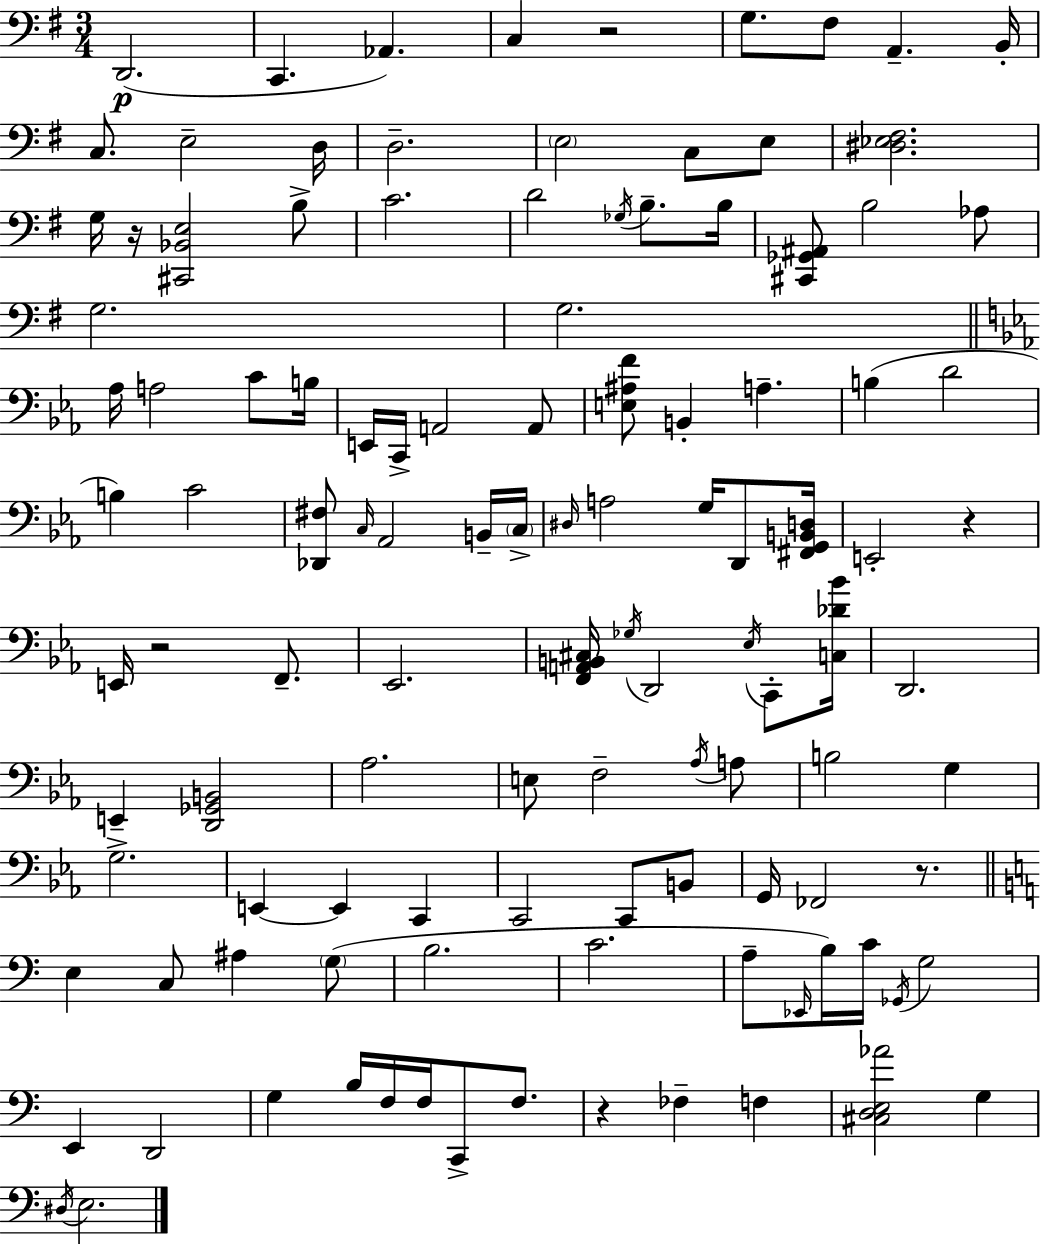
{
  \clef bass
  \numericTimeSignature
  \time 3/4
  \key e \minor
  d,2.(\p | c,4. aes,4.) | c4 r2 | g8. fis8 a,4.-- b,16-. | \break c8. e2-- d16 | d2.-- | \parenthesize e2 c8 e8 | <dis ees fis>2. | \break g16 r16 <cis, bes, e>2 b8-> | c'2. | d'2 \acciaccatura { ges16 } b8.-- b16 | <cis, ges, ais,>8 b2 aes8 | \break g2. | g2. | \bar "||" \break \key c \minor aes16 a2 c'8 b16 | e,16 c,16-> a,2 a,8 | <e ais f'>8 b,4-. a4.-- | b4( d'2 | \break b4) c'2 | <des, fis>8 \grace { c16 } aes,2 b,16-- \parenthesize c16-> | \grace { dis16 } a2 g16 d,8 <fis, g, b, d>16 | e,2-. r4 | \break e,16 r2 f,8.-- | ees,2. | <f, a, b, cis>16 \acciaccatura { ges16 } d,2 \acciaccatura { ees16 } c,8-. <c des' bes'>16 | d,2. | \break e,4-- <d, ges, b,>2 | aes2. | e8 f2-- \acciaccatura { aes16 } a8 | b2 g4 | \break g2.-> | e,4~ e,4 c,4 | c,2 c,8 b,8 | g,16 fes,2 r8. | \break \bar "||" \break \key c \major e4 c8 ais4 \parenthesize g8( | b2. | c'2. | a8-- \grace { ees,16 } b16) c'16 \acciaccatura { ges,16 } g2 | \break e,4 d,2 | g4 b16 f16 f16 c,8-> f8. | r4 fes4-- f4 | <cis d e aes'>2 g4 | \break \acciaccatura { dis16 } e2. | \bar "|."
}